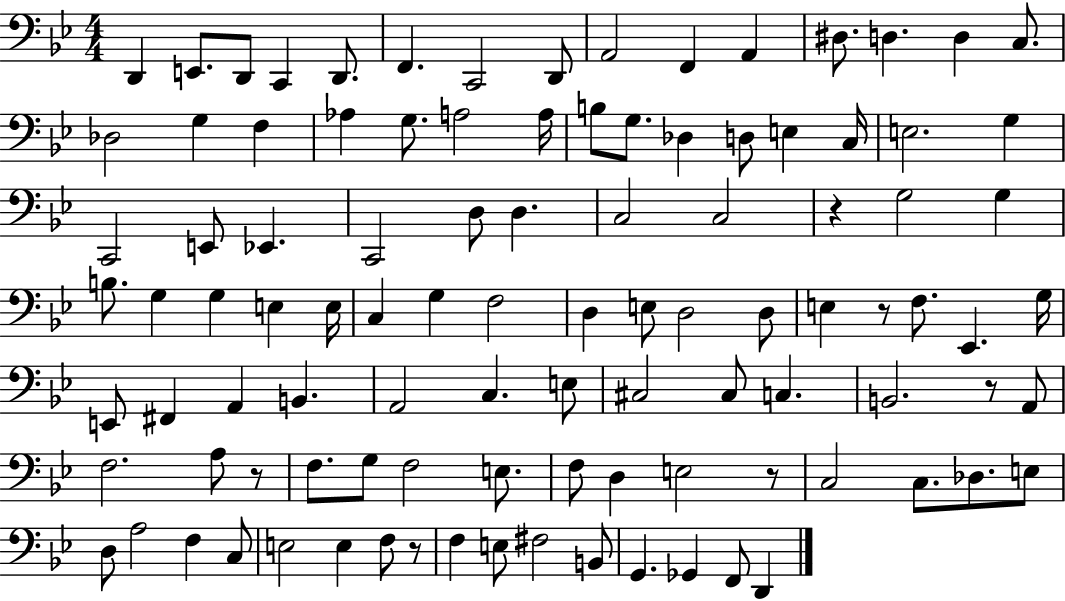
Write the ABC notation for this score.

X:1
T:
M:4/4
L:1/8
K:Bb clef=bass
D,,2 =E,,3/2 D,, C,,2 D,,3/2 | F,,3 C,,4 D,, | A,,4 F,,2 A,,2 | ^D,3/2 =D,3 =D,2 C,3/2 |
_D,4 G,2 F,2 | _A,2 G,3/2 =A,4 =A,/2 | =B, G,3/2 _D,2 =D, =E,2 C,/2 | =E,6 G,2 |
C,,4 =E,, _E,,3 | C,,4 D, D,3 | C,4 C,4 | z2 G,4 G,2 |
=B,3/2 G,2 G,2 =E,2 =E,/2 | C,2 G,2 F,4 | D,2 =E, D,4 D, | =E,2 z F,3/2 _E,,3 G,/2 |
=E,, ^F,,2 A,,2 =B,,3 | A,,4 C,3 =E, | ^C,4 ^C, =C,3 | =B,,6 z A,, |
F,6 A, z | F,3/2 G, F,4 =E,3/2 | F, D,2 =E,4 z | C,4 C,3/2 _D,3/2 =E, |
D, A,4 F,2 C, | =E,4 =E,2 F, z | F,2 =E, ^F,4 =B,, | G,,3 _G,,2 F,, D,,2 |]